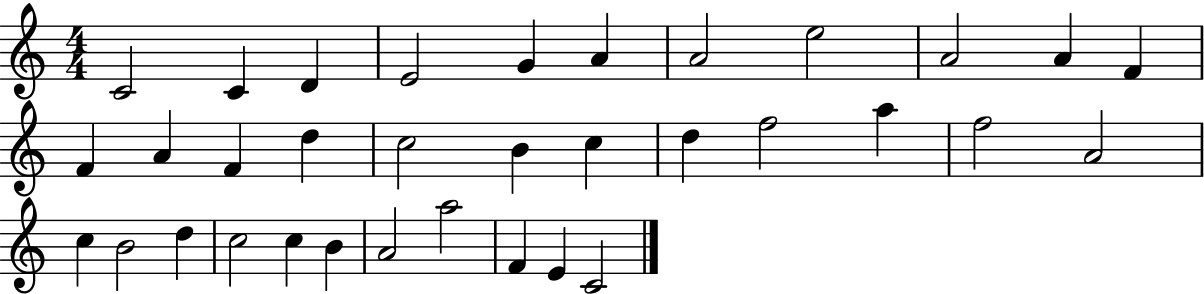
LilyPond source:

{
  \clef treble
  \numericTimeSignature
  \time 4/4
  \key c \major
  c'2 c'4 d'4 | e'2 g'4 a'4 | a'2 e''2 | a'2 a'4 f'4 | \break f'4 a'4 f'4 d''4 | c''2 b'4 c''4 | d''4 f''2 a''4 | f''2 a'2 | \break c''4 b'2 d''4 | c''2 c''4 b'4 | a'2 a''2 | f'4 e'4 c'2 | \break \bar "|."
}